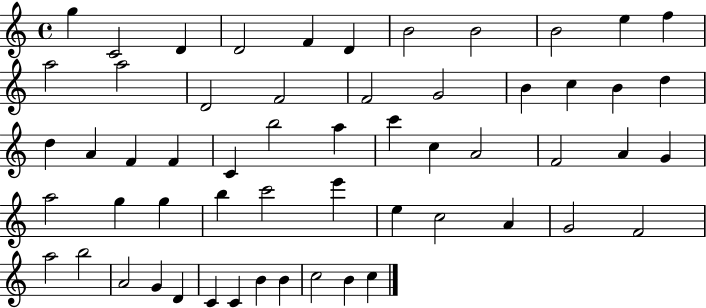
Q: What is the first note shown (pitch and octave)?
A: G5